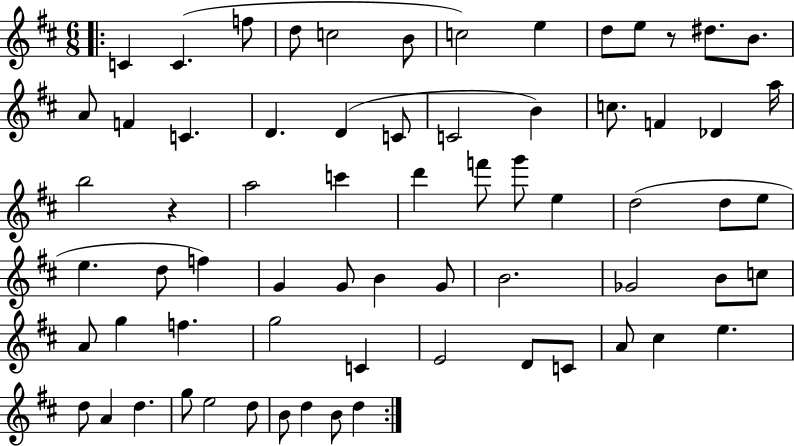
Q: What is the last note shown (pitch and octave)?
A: D5